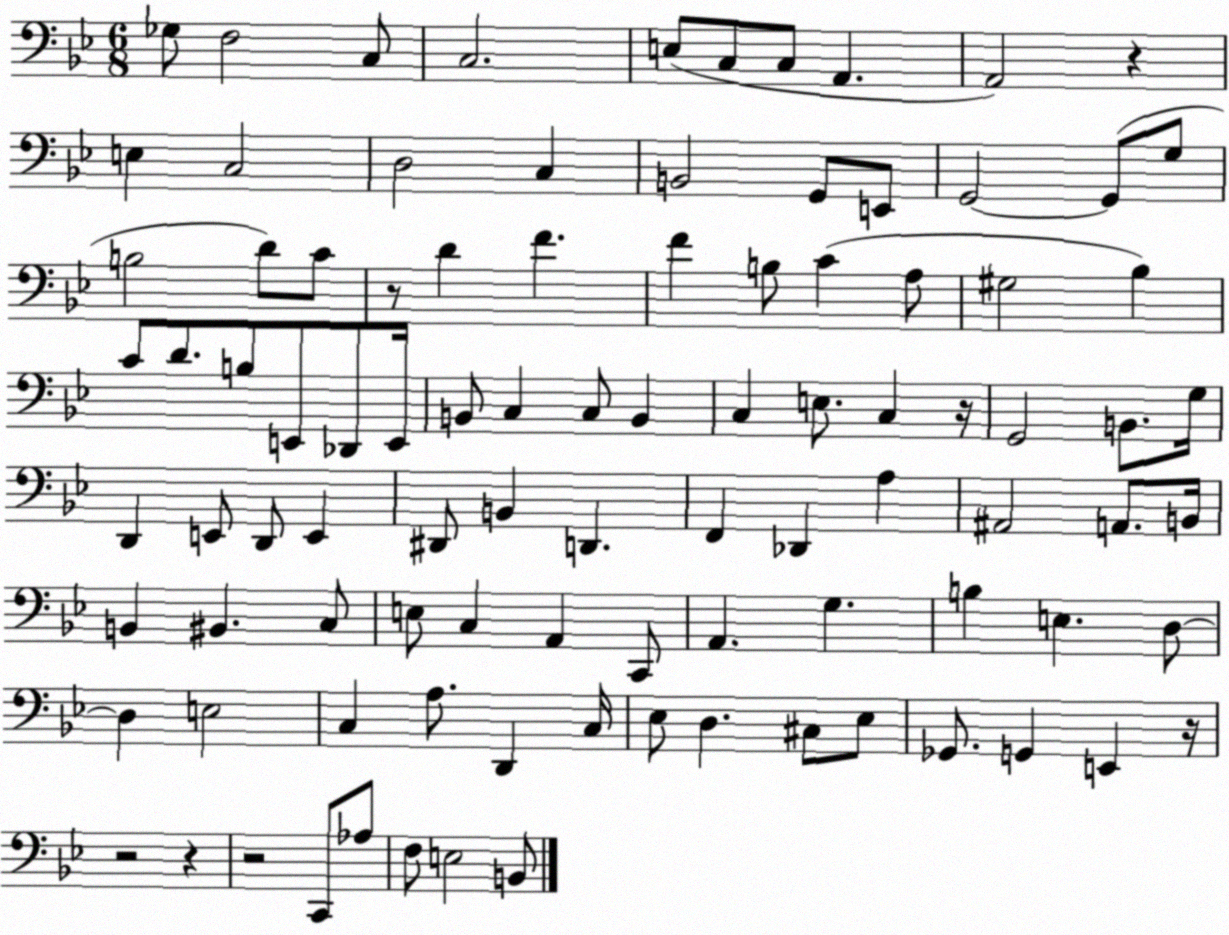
X:1
T:
M:6/8
L:1/8
K:Bb clef=bass
_G, F,4 C, | C,6 | (=E, C, C, A,,3 | A,,4) z2 |
=E,2 C,4 | D,4 C,2 | =B,,4 G,, =E,, | G,,4- (G,, G, |
=B,4 D) C | z D2 F3 | F2 =B, (C2 A, | ^G,4 B,2) |
C D3/2 =B, =E,, _D,, =E,,/2 | =B,, C,2 C, =B,,2 | C,2 =E,3/2 C,2 z/2 | G,,4 =B,,3/2 G,/2 |
D,,2 =E,, D,, =E,,2 | ^D,, =B,,2 =D,,3 | F,,2 _D,,2 A,2 | ^A,,4 =A,,3/2 =B,,/2 |
=B,,2 ^B,,3 C, | =E, C,2 A,,2 C,, | A,,3 G,3 | =B,2 =E,3 D,- |
D,2 =E,4 | C,2 A,3/2 D,,2 C,/2 | E, D,3 ^C, E, | _G,,3/2 =G,,2 =E,,2 z/2 |
z4 z2 | z4 C,, _A, | F, =E,4 =B,, |]